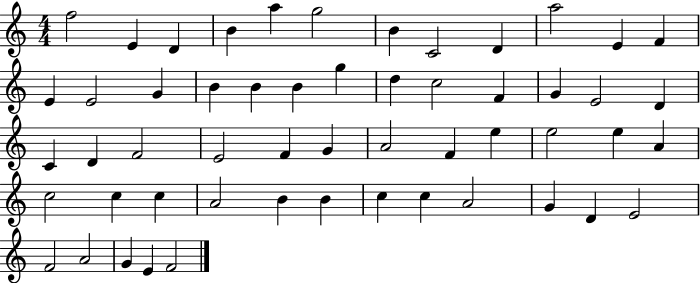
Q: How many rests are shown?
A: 0